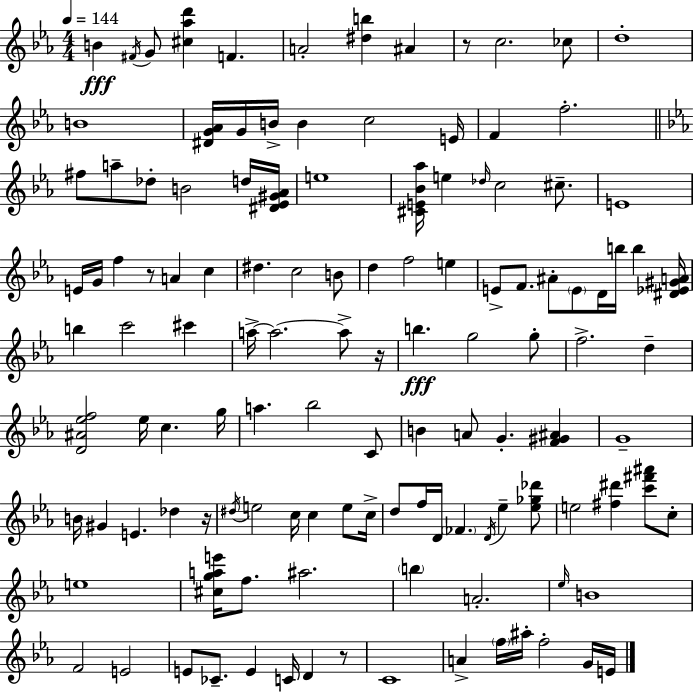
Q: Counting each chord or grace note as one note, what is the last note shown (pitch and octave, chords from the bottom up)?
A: E4